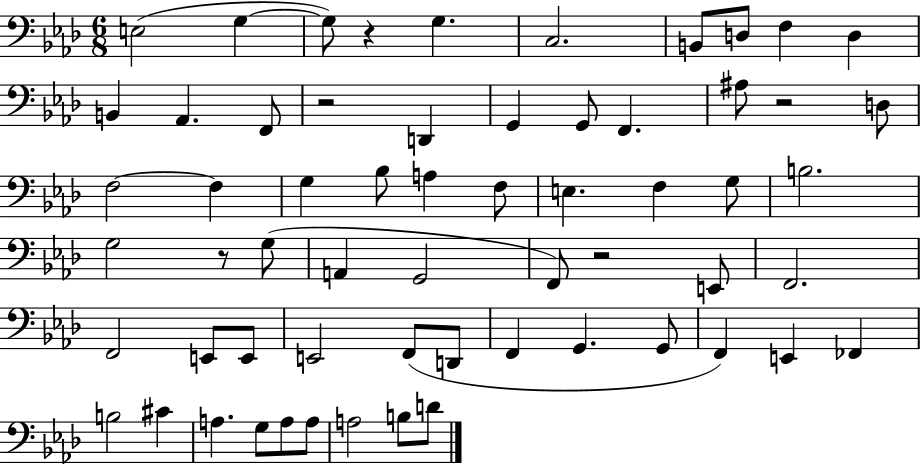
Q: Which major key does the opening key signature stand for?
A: Ab major